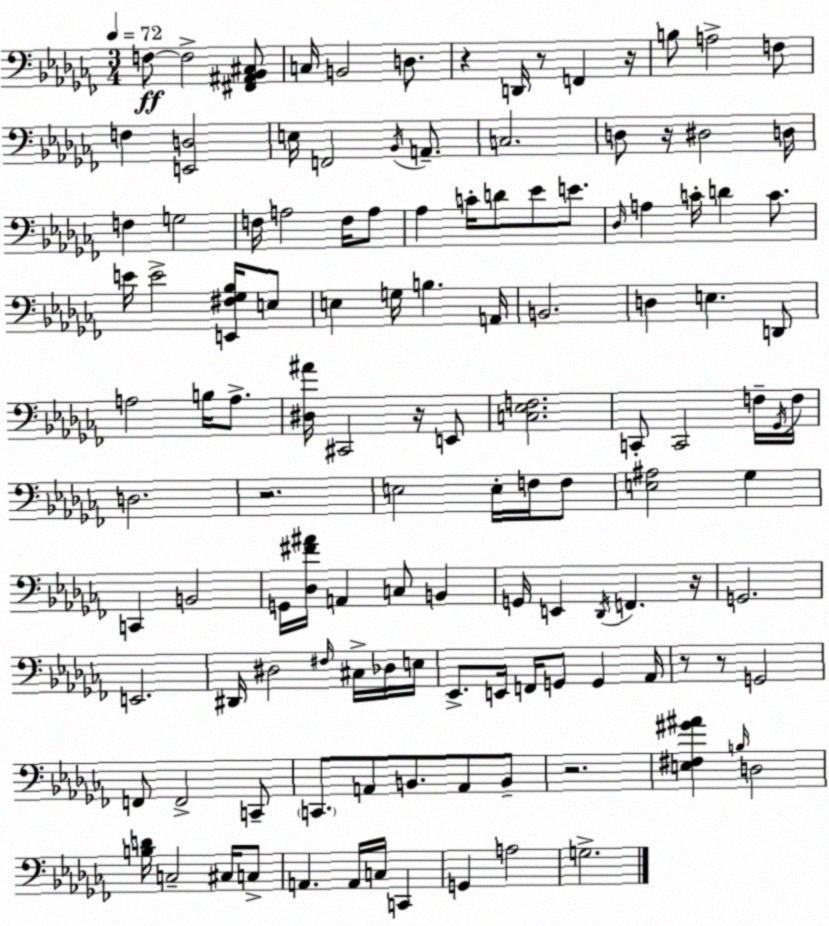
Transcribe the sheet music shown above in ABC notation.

X:1
T:
M:3/4
L:1/8
Q:1/4=72
K:Abm clef=bass
!ff!=F,- !accent!=F,4 [^F,,^A,,B,,^C,] | =C,/2 =B,,4 =D,3/2 | z2 =D,,/2 z =F,,2 z/2 | =B, !accent!=A,4 =F, |
=F,2 [=E,,=D,]4 | =E,/2 =F,,4 {/B,,/2} !tenuto!=A,,3/2 | =C,6 | =D, z/2 ^D,4 =D,/2 |
=F,2 =G,4 | =F,/2 =A,4 =F,/2 =A, | A,2 .=C/2 =D E =E3/2 | {D,/2} =A,2 .=C/2 =D2 =C3/2 |
=E/2 !accent!=E4 [=E,,^F,G,B,]/2 =E, | =E,2 =G,/2 =B,3 =A,,/2 | =B,,6 | =D,2 =E,3 =D,, |
=A,4 =B,/2 !accent!=A,3/2 | [^D,^A]/2 ^C,,4 z/2 =E,, | [=C,E,=F,]6 | .=C,, =C,,4 !tenuto!=F,/2 {/G,,/2} =F,/2 |
=D,6 | z6 | =E,4 .=E,/2 =F,/2 =F, | [=E,^A,]4 G,2 |
=C,,2 =B,,4 | =G,,/2 [D,^F^A]/2 =A,,2 =C, =B,,2 | =G,,/2 =E,,2 {/D,,/2} =F,,3 z/2 | =G,,6 |
=E,,6 | ^D,,/2 ^D,4 {^F,/2} !accent!^C,/2 _D,/2 =E,/2 | !accent!E,,3/2 =E,,/2 =F,,/2 =G,, =G,,2 A,,/2 | z z =G,,4 |
=F,, !accent!=F,,4 !tenuto!=C,, | =C,,3/2 =A,, =B,,3/2 =A,, !tenuto!=B,, | z6 | [=E,^F,^G^A]2 {=B,/2} =D,4 |
[=B,=D]/2 !tenuto!=C,4 ^C,/2 !accent!=C, | =A,,3 =A,,/2 =C,/2 =C,,2 | =G,,2 =A,4 | !accent!=G,6 |]